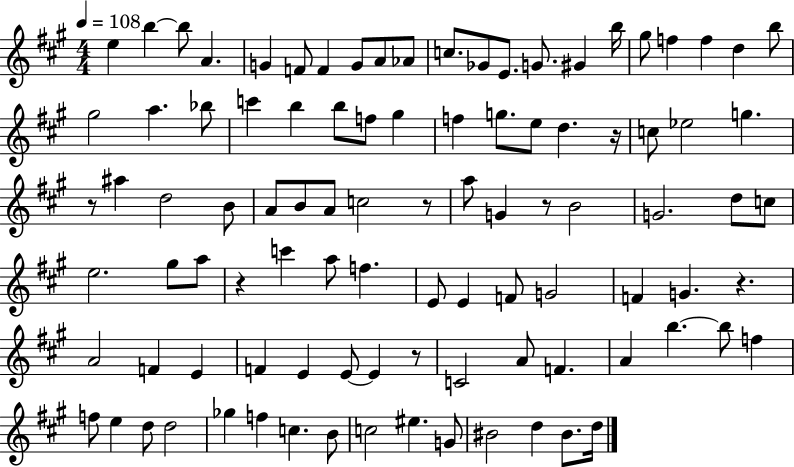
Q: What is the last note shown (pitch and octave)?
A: D5